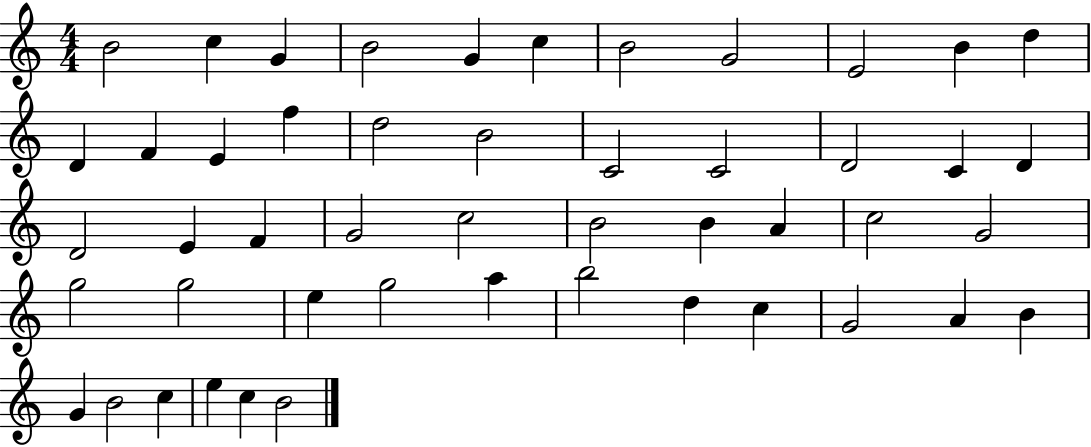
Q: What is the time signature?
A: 4/4